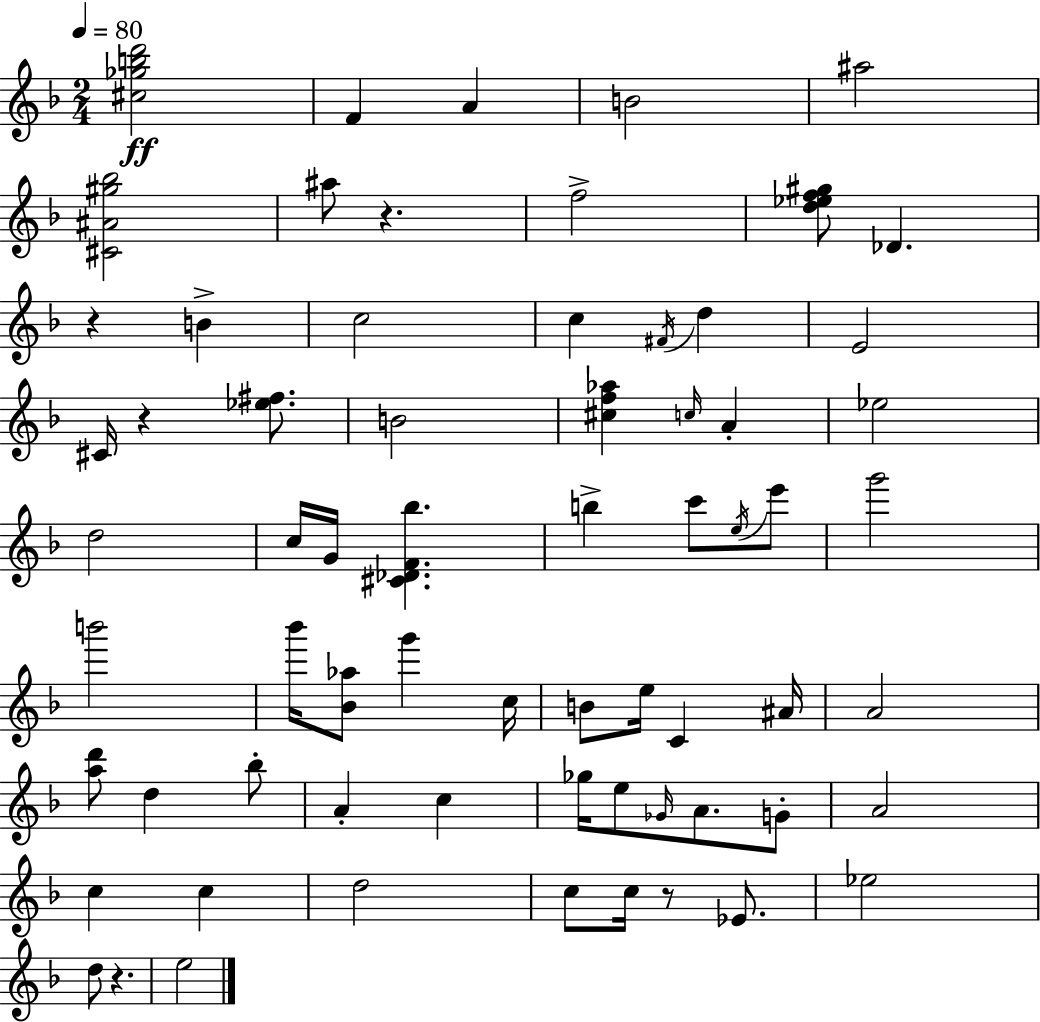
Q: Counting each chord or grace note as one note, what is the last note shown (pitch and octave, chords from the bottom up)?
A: E5